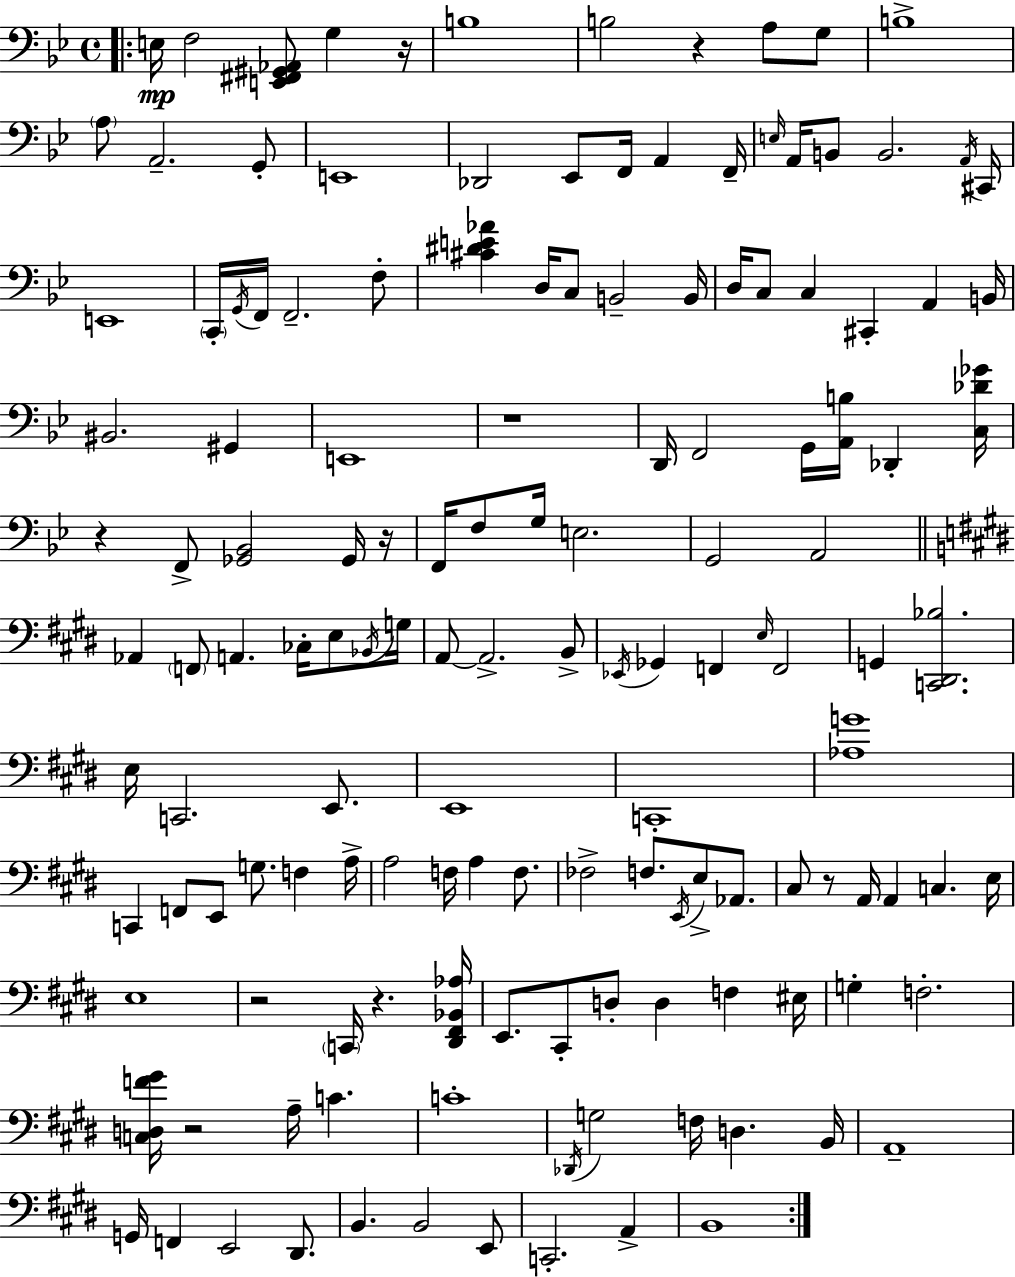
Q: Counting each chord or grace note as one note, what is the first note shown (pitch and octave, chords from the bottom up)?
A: E3